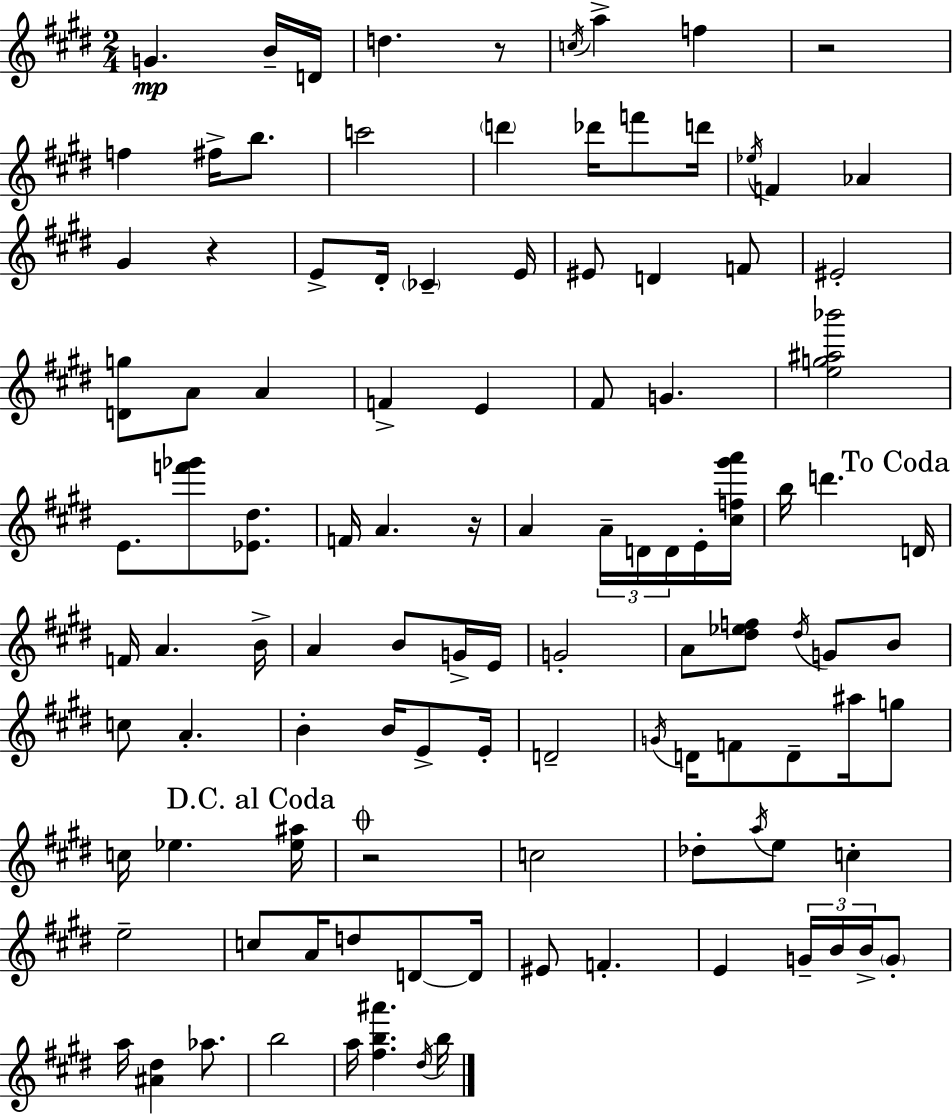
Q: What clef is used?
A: treble